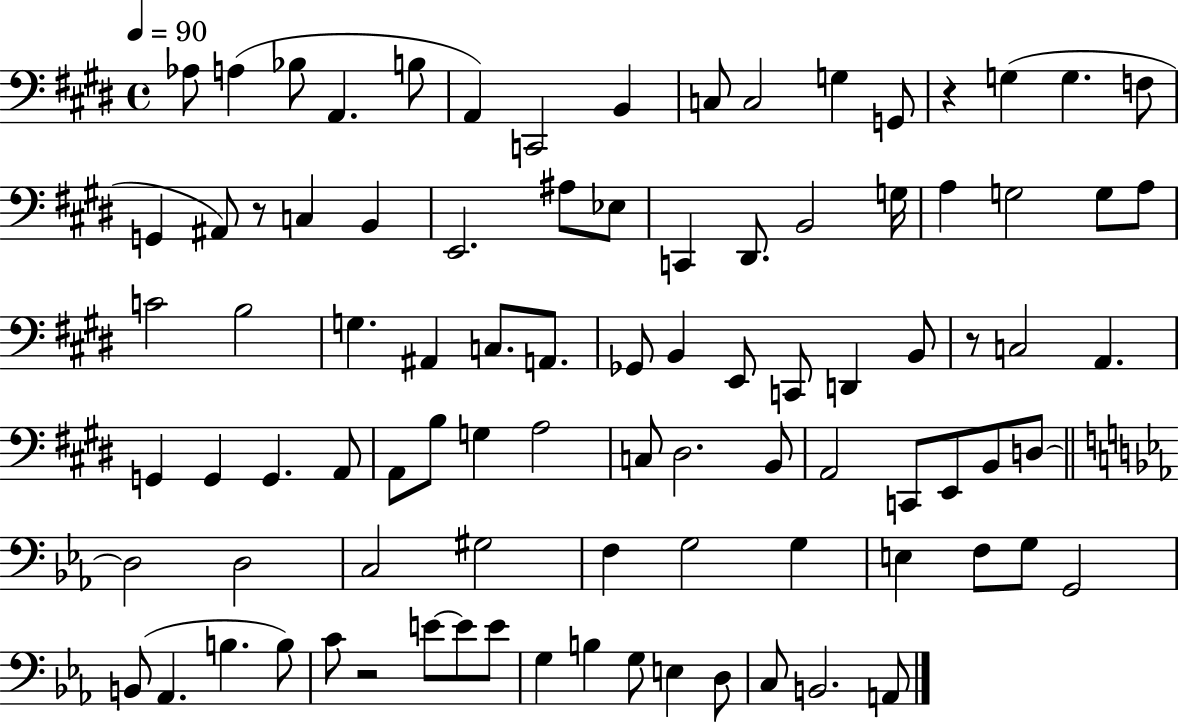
X:1
T:
M:C
L:1/8
Q:1/4=90
K:E clef=bass
_A, (=A,2 _B, =A,,3 =B, | A,,2) =C,,4 B,,2 | =C, =C,4 =G,2 =G,, | z2 (=G,2 =G,3 =F, |
=G,,2 ^A,,) z =C,2 B,,2 | E,,6 ^A, _E, | =C,,2 D,,3/2 B,,4 =G,/2 | A,2 =G,4 =G, A, |
=C4 B,4 | =G,3 ^A,,2 =C,3/2 =A,,3/2 | _G,, B,,2 E,, =C,, =D,,2 B,, | z =C,4 A,,3 |
=G,,2 =G,,2 =G,,3 A,, | A,, B, =G,2 A,4 | =C, D,6 B,, | A,,4 =C,, E,, B,, =D,- ||
K:Eb clef=bass
D,4 D,4 | C,4 ^G,4 | F,2 G,4 G,2 | =E,2 F, G, G,,4 |
(=B,, A,,3 =B,3 =B,) | C z4 =E- =E =E | G,2 =B,2 G, =E,2 D, | C, =B,,6 =A,, |]